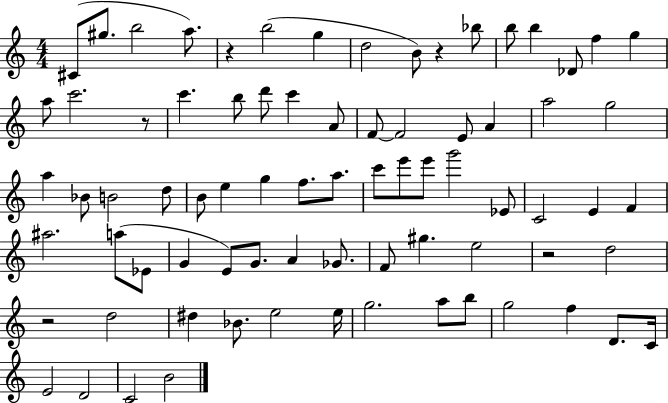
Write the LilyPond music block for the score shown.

{
  \clef treble
  \numericTimeSignature
  \time 4/4
  \key c \major
  cis'8( gis''8. b''2 a''8.) | r4 b''2( g''4 | d''2 b'8) r4 bes''8 | b''8 b''4 des'8 f''4 g''4 | \break a''8 c'''2. r8 | c'''4. b''8 d'''8 c'''4 a'8 | f'8~ f'2 e'8 a'4 | a''2 g''2 | \break a''4 bes'8 b'2 d''8 | b'8 e''4 g''4 f''8. a''8. | c'''8 e'''8 e'''8 g'''2 ees'8 | c'2 e'4 f'4 | \break ais''2. a''8( ees'8 | g'4 e'8) g'8. a'4 ges'8. | f'8 gis''4. e''2 | r2 d''2 | \break r2 d''2 | dis''4 bes'8. e''2 e''16 | g''2. a''8 b''8 | g''2 f''4 d'8. c'16 | \break e'2 d'2 | c'2 b'2 | \bar "|."
}